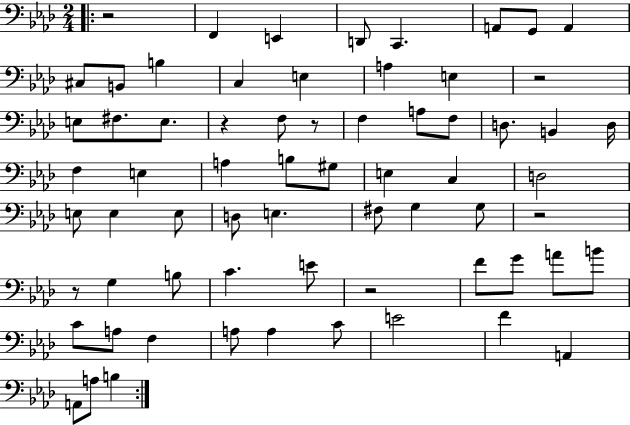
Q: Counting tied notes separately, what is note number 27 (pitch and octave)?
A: A3